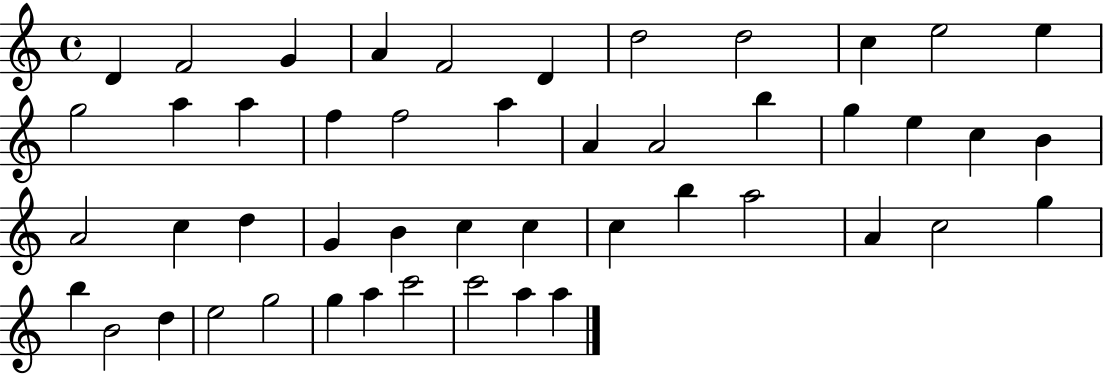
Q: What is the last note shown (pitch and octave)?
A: A5